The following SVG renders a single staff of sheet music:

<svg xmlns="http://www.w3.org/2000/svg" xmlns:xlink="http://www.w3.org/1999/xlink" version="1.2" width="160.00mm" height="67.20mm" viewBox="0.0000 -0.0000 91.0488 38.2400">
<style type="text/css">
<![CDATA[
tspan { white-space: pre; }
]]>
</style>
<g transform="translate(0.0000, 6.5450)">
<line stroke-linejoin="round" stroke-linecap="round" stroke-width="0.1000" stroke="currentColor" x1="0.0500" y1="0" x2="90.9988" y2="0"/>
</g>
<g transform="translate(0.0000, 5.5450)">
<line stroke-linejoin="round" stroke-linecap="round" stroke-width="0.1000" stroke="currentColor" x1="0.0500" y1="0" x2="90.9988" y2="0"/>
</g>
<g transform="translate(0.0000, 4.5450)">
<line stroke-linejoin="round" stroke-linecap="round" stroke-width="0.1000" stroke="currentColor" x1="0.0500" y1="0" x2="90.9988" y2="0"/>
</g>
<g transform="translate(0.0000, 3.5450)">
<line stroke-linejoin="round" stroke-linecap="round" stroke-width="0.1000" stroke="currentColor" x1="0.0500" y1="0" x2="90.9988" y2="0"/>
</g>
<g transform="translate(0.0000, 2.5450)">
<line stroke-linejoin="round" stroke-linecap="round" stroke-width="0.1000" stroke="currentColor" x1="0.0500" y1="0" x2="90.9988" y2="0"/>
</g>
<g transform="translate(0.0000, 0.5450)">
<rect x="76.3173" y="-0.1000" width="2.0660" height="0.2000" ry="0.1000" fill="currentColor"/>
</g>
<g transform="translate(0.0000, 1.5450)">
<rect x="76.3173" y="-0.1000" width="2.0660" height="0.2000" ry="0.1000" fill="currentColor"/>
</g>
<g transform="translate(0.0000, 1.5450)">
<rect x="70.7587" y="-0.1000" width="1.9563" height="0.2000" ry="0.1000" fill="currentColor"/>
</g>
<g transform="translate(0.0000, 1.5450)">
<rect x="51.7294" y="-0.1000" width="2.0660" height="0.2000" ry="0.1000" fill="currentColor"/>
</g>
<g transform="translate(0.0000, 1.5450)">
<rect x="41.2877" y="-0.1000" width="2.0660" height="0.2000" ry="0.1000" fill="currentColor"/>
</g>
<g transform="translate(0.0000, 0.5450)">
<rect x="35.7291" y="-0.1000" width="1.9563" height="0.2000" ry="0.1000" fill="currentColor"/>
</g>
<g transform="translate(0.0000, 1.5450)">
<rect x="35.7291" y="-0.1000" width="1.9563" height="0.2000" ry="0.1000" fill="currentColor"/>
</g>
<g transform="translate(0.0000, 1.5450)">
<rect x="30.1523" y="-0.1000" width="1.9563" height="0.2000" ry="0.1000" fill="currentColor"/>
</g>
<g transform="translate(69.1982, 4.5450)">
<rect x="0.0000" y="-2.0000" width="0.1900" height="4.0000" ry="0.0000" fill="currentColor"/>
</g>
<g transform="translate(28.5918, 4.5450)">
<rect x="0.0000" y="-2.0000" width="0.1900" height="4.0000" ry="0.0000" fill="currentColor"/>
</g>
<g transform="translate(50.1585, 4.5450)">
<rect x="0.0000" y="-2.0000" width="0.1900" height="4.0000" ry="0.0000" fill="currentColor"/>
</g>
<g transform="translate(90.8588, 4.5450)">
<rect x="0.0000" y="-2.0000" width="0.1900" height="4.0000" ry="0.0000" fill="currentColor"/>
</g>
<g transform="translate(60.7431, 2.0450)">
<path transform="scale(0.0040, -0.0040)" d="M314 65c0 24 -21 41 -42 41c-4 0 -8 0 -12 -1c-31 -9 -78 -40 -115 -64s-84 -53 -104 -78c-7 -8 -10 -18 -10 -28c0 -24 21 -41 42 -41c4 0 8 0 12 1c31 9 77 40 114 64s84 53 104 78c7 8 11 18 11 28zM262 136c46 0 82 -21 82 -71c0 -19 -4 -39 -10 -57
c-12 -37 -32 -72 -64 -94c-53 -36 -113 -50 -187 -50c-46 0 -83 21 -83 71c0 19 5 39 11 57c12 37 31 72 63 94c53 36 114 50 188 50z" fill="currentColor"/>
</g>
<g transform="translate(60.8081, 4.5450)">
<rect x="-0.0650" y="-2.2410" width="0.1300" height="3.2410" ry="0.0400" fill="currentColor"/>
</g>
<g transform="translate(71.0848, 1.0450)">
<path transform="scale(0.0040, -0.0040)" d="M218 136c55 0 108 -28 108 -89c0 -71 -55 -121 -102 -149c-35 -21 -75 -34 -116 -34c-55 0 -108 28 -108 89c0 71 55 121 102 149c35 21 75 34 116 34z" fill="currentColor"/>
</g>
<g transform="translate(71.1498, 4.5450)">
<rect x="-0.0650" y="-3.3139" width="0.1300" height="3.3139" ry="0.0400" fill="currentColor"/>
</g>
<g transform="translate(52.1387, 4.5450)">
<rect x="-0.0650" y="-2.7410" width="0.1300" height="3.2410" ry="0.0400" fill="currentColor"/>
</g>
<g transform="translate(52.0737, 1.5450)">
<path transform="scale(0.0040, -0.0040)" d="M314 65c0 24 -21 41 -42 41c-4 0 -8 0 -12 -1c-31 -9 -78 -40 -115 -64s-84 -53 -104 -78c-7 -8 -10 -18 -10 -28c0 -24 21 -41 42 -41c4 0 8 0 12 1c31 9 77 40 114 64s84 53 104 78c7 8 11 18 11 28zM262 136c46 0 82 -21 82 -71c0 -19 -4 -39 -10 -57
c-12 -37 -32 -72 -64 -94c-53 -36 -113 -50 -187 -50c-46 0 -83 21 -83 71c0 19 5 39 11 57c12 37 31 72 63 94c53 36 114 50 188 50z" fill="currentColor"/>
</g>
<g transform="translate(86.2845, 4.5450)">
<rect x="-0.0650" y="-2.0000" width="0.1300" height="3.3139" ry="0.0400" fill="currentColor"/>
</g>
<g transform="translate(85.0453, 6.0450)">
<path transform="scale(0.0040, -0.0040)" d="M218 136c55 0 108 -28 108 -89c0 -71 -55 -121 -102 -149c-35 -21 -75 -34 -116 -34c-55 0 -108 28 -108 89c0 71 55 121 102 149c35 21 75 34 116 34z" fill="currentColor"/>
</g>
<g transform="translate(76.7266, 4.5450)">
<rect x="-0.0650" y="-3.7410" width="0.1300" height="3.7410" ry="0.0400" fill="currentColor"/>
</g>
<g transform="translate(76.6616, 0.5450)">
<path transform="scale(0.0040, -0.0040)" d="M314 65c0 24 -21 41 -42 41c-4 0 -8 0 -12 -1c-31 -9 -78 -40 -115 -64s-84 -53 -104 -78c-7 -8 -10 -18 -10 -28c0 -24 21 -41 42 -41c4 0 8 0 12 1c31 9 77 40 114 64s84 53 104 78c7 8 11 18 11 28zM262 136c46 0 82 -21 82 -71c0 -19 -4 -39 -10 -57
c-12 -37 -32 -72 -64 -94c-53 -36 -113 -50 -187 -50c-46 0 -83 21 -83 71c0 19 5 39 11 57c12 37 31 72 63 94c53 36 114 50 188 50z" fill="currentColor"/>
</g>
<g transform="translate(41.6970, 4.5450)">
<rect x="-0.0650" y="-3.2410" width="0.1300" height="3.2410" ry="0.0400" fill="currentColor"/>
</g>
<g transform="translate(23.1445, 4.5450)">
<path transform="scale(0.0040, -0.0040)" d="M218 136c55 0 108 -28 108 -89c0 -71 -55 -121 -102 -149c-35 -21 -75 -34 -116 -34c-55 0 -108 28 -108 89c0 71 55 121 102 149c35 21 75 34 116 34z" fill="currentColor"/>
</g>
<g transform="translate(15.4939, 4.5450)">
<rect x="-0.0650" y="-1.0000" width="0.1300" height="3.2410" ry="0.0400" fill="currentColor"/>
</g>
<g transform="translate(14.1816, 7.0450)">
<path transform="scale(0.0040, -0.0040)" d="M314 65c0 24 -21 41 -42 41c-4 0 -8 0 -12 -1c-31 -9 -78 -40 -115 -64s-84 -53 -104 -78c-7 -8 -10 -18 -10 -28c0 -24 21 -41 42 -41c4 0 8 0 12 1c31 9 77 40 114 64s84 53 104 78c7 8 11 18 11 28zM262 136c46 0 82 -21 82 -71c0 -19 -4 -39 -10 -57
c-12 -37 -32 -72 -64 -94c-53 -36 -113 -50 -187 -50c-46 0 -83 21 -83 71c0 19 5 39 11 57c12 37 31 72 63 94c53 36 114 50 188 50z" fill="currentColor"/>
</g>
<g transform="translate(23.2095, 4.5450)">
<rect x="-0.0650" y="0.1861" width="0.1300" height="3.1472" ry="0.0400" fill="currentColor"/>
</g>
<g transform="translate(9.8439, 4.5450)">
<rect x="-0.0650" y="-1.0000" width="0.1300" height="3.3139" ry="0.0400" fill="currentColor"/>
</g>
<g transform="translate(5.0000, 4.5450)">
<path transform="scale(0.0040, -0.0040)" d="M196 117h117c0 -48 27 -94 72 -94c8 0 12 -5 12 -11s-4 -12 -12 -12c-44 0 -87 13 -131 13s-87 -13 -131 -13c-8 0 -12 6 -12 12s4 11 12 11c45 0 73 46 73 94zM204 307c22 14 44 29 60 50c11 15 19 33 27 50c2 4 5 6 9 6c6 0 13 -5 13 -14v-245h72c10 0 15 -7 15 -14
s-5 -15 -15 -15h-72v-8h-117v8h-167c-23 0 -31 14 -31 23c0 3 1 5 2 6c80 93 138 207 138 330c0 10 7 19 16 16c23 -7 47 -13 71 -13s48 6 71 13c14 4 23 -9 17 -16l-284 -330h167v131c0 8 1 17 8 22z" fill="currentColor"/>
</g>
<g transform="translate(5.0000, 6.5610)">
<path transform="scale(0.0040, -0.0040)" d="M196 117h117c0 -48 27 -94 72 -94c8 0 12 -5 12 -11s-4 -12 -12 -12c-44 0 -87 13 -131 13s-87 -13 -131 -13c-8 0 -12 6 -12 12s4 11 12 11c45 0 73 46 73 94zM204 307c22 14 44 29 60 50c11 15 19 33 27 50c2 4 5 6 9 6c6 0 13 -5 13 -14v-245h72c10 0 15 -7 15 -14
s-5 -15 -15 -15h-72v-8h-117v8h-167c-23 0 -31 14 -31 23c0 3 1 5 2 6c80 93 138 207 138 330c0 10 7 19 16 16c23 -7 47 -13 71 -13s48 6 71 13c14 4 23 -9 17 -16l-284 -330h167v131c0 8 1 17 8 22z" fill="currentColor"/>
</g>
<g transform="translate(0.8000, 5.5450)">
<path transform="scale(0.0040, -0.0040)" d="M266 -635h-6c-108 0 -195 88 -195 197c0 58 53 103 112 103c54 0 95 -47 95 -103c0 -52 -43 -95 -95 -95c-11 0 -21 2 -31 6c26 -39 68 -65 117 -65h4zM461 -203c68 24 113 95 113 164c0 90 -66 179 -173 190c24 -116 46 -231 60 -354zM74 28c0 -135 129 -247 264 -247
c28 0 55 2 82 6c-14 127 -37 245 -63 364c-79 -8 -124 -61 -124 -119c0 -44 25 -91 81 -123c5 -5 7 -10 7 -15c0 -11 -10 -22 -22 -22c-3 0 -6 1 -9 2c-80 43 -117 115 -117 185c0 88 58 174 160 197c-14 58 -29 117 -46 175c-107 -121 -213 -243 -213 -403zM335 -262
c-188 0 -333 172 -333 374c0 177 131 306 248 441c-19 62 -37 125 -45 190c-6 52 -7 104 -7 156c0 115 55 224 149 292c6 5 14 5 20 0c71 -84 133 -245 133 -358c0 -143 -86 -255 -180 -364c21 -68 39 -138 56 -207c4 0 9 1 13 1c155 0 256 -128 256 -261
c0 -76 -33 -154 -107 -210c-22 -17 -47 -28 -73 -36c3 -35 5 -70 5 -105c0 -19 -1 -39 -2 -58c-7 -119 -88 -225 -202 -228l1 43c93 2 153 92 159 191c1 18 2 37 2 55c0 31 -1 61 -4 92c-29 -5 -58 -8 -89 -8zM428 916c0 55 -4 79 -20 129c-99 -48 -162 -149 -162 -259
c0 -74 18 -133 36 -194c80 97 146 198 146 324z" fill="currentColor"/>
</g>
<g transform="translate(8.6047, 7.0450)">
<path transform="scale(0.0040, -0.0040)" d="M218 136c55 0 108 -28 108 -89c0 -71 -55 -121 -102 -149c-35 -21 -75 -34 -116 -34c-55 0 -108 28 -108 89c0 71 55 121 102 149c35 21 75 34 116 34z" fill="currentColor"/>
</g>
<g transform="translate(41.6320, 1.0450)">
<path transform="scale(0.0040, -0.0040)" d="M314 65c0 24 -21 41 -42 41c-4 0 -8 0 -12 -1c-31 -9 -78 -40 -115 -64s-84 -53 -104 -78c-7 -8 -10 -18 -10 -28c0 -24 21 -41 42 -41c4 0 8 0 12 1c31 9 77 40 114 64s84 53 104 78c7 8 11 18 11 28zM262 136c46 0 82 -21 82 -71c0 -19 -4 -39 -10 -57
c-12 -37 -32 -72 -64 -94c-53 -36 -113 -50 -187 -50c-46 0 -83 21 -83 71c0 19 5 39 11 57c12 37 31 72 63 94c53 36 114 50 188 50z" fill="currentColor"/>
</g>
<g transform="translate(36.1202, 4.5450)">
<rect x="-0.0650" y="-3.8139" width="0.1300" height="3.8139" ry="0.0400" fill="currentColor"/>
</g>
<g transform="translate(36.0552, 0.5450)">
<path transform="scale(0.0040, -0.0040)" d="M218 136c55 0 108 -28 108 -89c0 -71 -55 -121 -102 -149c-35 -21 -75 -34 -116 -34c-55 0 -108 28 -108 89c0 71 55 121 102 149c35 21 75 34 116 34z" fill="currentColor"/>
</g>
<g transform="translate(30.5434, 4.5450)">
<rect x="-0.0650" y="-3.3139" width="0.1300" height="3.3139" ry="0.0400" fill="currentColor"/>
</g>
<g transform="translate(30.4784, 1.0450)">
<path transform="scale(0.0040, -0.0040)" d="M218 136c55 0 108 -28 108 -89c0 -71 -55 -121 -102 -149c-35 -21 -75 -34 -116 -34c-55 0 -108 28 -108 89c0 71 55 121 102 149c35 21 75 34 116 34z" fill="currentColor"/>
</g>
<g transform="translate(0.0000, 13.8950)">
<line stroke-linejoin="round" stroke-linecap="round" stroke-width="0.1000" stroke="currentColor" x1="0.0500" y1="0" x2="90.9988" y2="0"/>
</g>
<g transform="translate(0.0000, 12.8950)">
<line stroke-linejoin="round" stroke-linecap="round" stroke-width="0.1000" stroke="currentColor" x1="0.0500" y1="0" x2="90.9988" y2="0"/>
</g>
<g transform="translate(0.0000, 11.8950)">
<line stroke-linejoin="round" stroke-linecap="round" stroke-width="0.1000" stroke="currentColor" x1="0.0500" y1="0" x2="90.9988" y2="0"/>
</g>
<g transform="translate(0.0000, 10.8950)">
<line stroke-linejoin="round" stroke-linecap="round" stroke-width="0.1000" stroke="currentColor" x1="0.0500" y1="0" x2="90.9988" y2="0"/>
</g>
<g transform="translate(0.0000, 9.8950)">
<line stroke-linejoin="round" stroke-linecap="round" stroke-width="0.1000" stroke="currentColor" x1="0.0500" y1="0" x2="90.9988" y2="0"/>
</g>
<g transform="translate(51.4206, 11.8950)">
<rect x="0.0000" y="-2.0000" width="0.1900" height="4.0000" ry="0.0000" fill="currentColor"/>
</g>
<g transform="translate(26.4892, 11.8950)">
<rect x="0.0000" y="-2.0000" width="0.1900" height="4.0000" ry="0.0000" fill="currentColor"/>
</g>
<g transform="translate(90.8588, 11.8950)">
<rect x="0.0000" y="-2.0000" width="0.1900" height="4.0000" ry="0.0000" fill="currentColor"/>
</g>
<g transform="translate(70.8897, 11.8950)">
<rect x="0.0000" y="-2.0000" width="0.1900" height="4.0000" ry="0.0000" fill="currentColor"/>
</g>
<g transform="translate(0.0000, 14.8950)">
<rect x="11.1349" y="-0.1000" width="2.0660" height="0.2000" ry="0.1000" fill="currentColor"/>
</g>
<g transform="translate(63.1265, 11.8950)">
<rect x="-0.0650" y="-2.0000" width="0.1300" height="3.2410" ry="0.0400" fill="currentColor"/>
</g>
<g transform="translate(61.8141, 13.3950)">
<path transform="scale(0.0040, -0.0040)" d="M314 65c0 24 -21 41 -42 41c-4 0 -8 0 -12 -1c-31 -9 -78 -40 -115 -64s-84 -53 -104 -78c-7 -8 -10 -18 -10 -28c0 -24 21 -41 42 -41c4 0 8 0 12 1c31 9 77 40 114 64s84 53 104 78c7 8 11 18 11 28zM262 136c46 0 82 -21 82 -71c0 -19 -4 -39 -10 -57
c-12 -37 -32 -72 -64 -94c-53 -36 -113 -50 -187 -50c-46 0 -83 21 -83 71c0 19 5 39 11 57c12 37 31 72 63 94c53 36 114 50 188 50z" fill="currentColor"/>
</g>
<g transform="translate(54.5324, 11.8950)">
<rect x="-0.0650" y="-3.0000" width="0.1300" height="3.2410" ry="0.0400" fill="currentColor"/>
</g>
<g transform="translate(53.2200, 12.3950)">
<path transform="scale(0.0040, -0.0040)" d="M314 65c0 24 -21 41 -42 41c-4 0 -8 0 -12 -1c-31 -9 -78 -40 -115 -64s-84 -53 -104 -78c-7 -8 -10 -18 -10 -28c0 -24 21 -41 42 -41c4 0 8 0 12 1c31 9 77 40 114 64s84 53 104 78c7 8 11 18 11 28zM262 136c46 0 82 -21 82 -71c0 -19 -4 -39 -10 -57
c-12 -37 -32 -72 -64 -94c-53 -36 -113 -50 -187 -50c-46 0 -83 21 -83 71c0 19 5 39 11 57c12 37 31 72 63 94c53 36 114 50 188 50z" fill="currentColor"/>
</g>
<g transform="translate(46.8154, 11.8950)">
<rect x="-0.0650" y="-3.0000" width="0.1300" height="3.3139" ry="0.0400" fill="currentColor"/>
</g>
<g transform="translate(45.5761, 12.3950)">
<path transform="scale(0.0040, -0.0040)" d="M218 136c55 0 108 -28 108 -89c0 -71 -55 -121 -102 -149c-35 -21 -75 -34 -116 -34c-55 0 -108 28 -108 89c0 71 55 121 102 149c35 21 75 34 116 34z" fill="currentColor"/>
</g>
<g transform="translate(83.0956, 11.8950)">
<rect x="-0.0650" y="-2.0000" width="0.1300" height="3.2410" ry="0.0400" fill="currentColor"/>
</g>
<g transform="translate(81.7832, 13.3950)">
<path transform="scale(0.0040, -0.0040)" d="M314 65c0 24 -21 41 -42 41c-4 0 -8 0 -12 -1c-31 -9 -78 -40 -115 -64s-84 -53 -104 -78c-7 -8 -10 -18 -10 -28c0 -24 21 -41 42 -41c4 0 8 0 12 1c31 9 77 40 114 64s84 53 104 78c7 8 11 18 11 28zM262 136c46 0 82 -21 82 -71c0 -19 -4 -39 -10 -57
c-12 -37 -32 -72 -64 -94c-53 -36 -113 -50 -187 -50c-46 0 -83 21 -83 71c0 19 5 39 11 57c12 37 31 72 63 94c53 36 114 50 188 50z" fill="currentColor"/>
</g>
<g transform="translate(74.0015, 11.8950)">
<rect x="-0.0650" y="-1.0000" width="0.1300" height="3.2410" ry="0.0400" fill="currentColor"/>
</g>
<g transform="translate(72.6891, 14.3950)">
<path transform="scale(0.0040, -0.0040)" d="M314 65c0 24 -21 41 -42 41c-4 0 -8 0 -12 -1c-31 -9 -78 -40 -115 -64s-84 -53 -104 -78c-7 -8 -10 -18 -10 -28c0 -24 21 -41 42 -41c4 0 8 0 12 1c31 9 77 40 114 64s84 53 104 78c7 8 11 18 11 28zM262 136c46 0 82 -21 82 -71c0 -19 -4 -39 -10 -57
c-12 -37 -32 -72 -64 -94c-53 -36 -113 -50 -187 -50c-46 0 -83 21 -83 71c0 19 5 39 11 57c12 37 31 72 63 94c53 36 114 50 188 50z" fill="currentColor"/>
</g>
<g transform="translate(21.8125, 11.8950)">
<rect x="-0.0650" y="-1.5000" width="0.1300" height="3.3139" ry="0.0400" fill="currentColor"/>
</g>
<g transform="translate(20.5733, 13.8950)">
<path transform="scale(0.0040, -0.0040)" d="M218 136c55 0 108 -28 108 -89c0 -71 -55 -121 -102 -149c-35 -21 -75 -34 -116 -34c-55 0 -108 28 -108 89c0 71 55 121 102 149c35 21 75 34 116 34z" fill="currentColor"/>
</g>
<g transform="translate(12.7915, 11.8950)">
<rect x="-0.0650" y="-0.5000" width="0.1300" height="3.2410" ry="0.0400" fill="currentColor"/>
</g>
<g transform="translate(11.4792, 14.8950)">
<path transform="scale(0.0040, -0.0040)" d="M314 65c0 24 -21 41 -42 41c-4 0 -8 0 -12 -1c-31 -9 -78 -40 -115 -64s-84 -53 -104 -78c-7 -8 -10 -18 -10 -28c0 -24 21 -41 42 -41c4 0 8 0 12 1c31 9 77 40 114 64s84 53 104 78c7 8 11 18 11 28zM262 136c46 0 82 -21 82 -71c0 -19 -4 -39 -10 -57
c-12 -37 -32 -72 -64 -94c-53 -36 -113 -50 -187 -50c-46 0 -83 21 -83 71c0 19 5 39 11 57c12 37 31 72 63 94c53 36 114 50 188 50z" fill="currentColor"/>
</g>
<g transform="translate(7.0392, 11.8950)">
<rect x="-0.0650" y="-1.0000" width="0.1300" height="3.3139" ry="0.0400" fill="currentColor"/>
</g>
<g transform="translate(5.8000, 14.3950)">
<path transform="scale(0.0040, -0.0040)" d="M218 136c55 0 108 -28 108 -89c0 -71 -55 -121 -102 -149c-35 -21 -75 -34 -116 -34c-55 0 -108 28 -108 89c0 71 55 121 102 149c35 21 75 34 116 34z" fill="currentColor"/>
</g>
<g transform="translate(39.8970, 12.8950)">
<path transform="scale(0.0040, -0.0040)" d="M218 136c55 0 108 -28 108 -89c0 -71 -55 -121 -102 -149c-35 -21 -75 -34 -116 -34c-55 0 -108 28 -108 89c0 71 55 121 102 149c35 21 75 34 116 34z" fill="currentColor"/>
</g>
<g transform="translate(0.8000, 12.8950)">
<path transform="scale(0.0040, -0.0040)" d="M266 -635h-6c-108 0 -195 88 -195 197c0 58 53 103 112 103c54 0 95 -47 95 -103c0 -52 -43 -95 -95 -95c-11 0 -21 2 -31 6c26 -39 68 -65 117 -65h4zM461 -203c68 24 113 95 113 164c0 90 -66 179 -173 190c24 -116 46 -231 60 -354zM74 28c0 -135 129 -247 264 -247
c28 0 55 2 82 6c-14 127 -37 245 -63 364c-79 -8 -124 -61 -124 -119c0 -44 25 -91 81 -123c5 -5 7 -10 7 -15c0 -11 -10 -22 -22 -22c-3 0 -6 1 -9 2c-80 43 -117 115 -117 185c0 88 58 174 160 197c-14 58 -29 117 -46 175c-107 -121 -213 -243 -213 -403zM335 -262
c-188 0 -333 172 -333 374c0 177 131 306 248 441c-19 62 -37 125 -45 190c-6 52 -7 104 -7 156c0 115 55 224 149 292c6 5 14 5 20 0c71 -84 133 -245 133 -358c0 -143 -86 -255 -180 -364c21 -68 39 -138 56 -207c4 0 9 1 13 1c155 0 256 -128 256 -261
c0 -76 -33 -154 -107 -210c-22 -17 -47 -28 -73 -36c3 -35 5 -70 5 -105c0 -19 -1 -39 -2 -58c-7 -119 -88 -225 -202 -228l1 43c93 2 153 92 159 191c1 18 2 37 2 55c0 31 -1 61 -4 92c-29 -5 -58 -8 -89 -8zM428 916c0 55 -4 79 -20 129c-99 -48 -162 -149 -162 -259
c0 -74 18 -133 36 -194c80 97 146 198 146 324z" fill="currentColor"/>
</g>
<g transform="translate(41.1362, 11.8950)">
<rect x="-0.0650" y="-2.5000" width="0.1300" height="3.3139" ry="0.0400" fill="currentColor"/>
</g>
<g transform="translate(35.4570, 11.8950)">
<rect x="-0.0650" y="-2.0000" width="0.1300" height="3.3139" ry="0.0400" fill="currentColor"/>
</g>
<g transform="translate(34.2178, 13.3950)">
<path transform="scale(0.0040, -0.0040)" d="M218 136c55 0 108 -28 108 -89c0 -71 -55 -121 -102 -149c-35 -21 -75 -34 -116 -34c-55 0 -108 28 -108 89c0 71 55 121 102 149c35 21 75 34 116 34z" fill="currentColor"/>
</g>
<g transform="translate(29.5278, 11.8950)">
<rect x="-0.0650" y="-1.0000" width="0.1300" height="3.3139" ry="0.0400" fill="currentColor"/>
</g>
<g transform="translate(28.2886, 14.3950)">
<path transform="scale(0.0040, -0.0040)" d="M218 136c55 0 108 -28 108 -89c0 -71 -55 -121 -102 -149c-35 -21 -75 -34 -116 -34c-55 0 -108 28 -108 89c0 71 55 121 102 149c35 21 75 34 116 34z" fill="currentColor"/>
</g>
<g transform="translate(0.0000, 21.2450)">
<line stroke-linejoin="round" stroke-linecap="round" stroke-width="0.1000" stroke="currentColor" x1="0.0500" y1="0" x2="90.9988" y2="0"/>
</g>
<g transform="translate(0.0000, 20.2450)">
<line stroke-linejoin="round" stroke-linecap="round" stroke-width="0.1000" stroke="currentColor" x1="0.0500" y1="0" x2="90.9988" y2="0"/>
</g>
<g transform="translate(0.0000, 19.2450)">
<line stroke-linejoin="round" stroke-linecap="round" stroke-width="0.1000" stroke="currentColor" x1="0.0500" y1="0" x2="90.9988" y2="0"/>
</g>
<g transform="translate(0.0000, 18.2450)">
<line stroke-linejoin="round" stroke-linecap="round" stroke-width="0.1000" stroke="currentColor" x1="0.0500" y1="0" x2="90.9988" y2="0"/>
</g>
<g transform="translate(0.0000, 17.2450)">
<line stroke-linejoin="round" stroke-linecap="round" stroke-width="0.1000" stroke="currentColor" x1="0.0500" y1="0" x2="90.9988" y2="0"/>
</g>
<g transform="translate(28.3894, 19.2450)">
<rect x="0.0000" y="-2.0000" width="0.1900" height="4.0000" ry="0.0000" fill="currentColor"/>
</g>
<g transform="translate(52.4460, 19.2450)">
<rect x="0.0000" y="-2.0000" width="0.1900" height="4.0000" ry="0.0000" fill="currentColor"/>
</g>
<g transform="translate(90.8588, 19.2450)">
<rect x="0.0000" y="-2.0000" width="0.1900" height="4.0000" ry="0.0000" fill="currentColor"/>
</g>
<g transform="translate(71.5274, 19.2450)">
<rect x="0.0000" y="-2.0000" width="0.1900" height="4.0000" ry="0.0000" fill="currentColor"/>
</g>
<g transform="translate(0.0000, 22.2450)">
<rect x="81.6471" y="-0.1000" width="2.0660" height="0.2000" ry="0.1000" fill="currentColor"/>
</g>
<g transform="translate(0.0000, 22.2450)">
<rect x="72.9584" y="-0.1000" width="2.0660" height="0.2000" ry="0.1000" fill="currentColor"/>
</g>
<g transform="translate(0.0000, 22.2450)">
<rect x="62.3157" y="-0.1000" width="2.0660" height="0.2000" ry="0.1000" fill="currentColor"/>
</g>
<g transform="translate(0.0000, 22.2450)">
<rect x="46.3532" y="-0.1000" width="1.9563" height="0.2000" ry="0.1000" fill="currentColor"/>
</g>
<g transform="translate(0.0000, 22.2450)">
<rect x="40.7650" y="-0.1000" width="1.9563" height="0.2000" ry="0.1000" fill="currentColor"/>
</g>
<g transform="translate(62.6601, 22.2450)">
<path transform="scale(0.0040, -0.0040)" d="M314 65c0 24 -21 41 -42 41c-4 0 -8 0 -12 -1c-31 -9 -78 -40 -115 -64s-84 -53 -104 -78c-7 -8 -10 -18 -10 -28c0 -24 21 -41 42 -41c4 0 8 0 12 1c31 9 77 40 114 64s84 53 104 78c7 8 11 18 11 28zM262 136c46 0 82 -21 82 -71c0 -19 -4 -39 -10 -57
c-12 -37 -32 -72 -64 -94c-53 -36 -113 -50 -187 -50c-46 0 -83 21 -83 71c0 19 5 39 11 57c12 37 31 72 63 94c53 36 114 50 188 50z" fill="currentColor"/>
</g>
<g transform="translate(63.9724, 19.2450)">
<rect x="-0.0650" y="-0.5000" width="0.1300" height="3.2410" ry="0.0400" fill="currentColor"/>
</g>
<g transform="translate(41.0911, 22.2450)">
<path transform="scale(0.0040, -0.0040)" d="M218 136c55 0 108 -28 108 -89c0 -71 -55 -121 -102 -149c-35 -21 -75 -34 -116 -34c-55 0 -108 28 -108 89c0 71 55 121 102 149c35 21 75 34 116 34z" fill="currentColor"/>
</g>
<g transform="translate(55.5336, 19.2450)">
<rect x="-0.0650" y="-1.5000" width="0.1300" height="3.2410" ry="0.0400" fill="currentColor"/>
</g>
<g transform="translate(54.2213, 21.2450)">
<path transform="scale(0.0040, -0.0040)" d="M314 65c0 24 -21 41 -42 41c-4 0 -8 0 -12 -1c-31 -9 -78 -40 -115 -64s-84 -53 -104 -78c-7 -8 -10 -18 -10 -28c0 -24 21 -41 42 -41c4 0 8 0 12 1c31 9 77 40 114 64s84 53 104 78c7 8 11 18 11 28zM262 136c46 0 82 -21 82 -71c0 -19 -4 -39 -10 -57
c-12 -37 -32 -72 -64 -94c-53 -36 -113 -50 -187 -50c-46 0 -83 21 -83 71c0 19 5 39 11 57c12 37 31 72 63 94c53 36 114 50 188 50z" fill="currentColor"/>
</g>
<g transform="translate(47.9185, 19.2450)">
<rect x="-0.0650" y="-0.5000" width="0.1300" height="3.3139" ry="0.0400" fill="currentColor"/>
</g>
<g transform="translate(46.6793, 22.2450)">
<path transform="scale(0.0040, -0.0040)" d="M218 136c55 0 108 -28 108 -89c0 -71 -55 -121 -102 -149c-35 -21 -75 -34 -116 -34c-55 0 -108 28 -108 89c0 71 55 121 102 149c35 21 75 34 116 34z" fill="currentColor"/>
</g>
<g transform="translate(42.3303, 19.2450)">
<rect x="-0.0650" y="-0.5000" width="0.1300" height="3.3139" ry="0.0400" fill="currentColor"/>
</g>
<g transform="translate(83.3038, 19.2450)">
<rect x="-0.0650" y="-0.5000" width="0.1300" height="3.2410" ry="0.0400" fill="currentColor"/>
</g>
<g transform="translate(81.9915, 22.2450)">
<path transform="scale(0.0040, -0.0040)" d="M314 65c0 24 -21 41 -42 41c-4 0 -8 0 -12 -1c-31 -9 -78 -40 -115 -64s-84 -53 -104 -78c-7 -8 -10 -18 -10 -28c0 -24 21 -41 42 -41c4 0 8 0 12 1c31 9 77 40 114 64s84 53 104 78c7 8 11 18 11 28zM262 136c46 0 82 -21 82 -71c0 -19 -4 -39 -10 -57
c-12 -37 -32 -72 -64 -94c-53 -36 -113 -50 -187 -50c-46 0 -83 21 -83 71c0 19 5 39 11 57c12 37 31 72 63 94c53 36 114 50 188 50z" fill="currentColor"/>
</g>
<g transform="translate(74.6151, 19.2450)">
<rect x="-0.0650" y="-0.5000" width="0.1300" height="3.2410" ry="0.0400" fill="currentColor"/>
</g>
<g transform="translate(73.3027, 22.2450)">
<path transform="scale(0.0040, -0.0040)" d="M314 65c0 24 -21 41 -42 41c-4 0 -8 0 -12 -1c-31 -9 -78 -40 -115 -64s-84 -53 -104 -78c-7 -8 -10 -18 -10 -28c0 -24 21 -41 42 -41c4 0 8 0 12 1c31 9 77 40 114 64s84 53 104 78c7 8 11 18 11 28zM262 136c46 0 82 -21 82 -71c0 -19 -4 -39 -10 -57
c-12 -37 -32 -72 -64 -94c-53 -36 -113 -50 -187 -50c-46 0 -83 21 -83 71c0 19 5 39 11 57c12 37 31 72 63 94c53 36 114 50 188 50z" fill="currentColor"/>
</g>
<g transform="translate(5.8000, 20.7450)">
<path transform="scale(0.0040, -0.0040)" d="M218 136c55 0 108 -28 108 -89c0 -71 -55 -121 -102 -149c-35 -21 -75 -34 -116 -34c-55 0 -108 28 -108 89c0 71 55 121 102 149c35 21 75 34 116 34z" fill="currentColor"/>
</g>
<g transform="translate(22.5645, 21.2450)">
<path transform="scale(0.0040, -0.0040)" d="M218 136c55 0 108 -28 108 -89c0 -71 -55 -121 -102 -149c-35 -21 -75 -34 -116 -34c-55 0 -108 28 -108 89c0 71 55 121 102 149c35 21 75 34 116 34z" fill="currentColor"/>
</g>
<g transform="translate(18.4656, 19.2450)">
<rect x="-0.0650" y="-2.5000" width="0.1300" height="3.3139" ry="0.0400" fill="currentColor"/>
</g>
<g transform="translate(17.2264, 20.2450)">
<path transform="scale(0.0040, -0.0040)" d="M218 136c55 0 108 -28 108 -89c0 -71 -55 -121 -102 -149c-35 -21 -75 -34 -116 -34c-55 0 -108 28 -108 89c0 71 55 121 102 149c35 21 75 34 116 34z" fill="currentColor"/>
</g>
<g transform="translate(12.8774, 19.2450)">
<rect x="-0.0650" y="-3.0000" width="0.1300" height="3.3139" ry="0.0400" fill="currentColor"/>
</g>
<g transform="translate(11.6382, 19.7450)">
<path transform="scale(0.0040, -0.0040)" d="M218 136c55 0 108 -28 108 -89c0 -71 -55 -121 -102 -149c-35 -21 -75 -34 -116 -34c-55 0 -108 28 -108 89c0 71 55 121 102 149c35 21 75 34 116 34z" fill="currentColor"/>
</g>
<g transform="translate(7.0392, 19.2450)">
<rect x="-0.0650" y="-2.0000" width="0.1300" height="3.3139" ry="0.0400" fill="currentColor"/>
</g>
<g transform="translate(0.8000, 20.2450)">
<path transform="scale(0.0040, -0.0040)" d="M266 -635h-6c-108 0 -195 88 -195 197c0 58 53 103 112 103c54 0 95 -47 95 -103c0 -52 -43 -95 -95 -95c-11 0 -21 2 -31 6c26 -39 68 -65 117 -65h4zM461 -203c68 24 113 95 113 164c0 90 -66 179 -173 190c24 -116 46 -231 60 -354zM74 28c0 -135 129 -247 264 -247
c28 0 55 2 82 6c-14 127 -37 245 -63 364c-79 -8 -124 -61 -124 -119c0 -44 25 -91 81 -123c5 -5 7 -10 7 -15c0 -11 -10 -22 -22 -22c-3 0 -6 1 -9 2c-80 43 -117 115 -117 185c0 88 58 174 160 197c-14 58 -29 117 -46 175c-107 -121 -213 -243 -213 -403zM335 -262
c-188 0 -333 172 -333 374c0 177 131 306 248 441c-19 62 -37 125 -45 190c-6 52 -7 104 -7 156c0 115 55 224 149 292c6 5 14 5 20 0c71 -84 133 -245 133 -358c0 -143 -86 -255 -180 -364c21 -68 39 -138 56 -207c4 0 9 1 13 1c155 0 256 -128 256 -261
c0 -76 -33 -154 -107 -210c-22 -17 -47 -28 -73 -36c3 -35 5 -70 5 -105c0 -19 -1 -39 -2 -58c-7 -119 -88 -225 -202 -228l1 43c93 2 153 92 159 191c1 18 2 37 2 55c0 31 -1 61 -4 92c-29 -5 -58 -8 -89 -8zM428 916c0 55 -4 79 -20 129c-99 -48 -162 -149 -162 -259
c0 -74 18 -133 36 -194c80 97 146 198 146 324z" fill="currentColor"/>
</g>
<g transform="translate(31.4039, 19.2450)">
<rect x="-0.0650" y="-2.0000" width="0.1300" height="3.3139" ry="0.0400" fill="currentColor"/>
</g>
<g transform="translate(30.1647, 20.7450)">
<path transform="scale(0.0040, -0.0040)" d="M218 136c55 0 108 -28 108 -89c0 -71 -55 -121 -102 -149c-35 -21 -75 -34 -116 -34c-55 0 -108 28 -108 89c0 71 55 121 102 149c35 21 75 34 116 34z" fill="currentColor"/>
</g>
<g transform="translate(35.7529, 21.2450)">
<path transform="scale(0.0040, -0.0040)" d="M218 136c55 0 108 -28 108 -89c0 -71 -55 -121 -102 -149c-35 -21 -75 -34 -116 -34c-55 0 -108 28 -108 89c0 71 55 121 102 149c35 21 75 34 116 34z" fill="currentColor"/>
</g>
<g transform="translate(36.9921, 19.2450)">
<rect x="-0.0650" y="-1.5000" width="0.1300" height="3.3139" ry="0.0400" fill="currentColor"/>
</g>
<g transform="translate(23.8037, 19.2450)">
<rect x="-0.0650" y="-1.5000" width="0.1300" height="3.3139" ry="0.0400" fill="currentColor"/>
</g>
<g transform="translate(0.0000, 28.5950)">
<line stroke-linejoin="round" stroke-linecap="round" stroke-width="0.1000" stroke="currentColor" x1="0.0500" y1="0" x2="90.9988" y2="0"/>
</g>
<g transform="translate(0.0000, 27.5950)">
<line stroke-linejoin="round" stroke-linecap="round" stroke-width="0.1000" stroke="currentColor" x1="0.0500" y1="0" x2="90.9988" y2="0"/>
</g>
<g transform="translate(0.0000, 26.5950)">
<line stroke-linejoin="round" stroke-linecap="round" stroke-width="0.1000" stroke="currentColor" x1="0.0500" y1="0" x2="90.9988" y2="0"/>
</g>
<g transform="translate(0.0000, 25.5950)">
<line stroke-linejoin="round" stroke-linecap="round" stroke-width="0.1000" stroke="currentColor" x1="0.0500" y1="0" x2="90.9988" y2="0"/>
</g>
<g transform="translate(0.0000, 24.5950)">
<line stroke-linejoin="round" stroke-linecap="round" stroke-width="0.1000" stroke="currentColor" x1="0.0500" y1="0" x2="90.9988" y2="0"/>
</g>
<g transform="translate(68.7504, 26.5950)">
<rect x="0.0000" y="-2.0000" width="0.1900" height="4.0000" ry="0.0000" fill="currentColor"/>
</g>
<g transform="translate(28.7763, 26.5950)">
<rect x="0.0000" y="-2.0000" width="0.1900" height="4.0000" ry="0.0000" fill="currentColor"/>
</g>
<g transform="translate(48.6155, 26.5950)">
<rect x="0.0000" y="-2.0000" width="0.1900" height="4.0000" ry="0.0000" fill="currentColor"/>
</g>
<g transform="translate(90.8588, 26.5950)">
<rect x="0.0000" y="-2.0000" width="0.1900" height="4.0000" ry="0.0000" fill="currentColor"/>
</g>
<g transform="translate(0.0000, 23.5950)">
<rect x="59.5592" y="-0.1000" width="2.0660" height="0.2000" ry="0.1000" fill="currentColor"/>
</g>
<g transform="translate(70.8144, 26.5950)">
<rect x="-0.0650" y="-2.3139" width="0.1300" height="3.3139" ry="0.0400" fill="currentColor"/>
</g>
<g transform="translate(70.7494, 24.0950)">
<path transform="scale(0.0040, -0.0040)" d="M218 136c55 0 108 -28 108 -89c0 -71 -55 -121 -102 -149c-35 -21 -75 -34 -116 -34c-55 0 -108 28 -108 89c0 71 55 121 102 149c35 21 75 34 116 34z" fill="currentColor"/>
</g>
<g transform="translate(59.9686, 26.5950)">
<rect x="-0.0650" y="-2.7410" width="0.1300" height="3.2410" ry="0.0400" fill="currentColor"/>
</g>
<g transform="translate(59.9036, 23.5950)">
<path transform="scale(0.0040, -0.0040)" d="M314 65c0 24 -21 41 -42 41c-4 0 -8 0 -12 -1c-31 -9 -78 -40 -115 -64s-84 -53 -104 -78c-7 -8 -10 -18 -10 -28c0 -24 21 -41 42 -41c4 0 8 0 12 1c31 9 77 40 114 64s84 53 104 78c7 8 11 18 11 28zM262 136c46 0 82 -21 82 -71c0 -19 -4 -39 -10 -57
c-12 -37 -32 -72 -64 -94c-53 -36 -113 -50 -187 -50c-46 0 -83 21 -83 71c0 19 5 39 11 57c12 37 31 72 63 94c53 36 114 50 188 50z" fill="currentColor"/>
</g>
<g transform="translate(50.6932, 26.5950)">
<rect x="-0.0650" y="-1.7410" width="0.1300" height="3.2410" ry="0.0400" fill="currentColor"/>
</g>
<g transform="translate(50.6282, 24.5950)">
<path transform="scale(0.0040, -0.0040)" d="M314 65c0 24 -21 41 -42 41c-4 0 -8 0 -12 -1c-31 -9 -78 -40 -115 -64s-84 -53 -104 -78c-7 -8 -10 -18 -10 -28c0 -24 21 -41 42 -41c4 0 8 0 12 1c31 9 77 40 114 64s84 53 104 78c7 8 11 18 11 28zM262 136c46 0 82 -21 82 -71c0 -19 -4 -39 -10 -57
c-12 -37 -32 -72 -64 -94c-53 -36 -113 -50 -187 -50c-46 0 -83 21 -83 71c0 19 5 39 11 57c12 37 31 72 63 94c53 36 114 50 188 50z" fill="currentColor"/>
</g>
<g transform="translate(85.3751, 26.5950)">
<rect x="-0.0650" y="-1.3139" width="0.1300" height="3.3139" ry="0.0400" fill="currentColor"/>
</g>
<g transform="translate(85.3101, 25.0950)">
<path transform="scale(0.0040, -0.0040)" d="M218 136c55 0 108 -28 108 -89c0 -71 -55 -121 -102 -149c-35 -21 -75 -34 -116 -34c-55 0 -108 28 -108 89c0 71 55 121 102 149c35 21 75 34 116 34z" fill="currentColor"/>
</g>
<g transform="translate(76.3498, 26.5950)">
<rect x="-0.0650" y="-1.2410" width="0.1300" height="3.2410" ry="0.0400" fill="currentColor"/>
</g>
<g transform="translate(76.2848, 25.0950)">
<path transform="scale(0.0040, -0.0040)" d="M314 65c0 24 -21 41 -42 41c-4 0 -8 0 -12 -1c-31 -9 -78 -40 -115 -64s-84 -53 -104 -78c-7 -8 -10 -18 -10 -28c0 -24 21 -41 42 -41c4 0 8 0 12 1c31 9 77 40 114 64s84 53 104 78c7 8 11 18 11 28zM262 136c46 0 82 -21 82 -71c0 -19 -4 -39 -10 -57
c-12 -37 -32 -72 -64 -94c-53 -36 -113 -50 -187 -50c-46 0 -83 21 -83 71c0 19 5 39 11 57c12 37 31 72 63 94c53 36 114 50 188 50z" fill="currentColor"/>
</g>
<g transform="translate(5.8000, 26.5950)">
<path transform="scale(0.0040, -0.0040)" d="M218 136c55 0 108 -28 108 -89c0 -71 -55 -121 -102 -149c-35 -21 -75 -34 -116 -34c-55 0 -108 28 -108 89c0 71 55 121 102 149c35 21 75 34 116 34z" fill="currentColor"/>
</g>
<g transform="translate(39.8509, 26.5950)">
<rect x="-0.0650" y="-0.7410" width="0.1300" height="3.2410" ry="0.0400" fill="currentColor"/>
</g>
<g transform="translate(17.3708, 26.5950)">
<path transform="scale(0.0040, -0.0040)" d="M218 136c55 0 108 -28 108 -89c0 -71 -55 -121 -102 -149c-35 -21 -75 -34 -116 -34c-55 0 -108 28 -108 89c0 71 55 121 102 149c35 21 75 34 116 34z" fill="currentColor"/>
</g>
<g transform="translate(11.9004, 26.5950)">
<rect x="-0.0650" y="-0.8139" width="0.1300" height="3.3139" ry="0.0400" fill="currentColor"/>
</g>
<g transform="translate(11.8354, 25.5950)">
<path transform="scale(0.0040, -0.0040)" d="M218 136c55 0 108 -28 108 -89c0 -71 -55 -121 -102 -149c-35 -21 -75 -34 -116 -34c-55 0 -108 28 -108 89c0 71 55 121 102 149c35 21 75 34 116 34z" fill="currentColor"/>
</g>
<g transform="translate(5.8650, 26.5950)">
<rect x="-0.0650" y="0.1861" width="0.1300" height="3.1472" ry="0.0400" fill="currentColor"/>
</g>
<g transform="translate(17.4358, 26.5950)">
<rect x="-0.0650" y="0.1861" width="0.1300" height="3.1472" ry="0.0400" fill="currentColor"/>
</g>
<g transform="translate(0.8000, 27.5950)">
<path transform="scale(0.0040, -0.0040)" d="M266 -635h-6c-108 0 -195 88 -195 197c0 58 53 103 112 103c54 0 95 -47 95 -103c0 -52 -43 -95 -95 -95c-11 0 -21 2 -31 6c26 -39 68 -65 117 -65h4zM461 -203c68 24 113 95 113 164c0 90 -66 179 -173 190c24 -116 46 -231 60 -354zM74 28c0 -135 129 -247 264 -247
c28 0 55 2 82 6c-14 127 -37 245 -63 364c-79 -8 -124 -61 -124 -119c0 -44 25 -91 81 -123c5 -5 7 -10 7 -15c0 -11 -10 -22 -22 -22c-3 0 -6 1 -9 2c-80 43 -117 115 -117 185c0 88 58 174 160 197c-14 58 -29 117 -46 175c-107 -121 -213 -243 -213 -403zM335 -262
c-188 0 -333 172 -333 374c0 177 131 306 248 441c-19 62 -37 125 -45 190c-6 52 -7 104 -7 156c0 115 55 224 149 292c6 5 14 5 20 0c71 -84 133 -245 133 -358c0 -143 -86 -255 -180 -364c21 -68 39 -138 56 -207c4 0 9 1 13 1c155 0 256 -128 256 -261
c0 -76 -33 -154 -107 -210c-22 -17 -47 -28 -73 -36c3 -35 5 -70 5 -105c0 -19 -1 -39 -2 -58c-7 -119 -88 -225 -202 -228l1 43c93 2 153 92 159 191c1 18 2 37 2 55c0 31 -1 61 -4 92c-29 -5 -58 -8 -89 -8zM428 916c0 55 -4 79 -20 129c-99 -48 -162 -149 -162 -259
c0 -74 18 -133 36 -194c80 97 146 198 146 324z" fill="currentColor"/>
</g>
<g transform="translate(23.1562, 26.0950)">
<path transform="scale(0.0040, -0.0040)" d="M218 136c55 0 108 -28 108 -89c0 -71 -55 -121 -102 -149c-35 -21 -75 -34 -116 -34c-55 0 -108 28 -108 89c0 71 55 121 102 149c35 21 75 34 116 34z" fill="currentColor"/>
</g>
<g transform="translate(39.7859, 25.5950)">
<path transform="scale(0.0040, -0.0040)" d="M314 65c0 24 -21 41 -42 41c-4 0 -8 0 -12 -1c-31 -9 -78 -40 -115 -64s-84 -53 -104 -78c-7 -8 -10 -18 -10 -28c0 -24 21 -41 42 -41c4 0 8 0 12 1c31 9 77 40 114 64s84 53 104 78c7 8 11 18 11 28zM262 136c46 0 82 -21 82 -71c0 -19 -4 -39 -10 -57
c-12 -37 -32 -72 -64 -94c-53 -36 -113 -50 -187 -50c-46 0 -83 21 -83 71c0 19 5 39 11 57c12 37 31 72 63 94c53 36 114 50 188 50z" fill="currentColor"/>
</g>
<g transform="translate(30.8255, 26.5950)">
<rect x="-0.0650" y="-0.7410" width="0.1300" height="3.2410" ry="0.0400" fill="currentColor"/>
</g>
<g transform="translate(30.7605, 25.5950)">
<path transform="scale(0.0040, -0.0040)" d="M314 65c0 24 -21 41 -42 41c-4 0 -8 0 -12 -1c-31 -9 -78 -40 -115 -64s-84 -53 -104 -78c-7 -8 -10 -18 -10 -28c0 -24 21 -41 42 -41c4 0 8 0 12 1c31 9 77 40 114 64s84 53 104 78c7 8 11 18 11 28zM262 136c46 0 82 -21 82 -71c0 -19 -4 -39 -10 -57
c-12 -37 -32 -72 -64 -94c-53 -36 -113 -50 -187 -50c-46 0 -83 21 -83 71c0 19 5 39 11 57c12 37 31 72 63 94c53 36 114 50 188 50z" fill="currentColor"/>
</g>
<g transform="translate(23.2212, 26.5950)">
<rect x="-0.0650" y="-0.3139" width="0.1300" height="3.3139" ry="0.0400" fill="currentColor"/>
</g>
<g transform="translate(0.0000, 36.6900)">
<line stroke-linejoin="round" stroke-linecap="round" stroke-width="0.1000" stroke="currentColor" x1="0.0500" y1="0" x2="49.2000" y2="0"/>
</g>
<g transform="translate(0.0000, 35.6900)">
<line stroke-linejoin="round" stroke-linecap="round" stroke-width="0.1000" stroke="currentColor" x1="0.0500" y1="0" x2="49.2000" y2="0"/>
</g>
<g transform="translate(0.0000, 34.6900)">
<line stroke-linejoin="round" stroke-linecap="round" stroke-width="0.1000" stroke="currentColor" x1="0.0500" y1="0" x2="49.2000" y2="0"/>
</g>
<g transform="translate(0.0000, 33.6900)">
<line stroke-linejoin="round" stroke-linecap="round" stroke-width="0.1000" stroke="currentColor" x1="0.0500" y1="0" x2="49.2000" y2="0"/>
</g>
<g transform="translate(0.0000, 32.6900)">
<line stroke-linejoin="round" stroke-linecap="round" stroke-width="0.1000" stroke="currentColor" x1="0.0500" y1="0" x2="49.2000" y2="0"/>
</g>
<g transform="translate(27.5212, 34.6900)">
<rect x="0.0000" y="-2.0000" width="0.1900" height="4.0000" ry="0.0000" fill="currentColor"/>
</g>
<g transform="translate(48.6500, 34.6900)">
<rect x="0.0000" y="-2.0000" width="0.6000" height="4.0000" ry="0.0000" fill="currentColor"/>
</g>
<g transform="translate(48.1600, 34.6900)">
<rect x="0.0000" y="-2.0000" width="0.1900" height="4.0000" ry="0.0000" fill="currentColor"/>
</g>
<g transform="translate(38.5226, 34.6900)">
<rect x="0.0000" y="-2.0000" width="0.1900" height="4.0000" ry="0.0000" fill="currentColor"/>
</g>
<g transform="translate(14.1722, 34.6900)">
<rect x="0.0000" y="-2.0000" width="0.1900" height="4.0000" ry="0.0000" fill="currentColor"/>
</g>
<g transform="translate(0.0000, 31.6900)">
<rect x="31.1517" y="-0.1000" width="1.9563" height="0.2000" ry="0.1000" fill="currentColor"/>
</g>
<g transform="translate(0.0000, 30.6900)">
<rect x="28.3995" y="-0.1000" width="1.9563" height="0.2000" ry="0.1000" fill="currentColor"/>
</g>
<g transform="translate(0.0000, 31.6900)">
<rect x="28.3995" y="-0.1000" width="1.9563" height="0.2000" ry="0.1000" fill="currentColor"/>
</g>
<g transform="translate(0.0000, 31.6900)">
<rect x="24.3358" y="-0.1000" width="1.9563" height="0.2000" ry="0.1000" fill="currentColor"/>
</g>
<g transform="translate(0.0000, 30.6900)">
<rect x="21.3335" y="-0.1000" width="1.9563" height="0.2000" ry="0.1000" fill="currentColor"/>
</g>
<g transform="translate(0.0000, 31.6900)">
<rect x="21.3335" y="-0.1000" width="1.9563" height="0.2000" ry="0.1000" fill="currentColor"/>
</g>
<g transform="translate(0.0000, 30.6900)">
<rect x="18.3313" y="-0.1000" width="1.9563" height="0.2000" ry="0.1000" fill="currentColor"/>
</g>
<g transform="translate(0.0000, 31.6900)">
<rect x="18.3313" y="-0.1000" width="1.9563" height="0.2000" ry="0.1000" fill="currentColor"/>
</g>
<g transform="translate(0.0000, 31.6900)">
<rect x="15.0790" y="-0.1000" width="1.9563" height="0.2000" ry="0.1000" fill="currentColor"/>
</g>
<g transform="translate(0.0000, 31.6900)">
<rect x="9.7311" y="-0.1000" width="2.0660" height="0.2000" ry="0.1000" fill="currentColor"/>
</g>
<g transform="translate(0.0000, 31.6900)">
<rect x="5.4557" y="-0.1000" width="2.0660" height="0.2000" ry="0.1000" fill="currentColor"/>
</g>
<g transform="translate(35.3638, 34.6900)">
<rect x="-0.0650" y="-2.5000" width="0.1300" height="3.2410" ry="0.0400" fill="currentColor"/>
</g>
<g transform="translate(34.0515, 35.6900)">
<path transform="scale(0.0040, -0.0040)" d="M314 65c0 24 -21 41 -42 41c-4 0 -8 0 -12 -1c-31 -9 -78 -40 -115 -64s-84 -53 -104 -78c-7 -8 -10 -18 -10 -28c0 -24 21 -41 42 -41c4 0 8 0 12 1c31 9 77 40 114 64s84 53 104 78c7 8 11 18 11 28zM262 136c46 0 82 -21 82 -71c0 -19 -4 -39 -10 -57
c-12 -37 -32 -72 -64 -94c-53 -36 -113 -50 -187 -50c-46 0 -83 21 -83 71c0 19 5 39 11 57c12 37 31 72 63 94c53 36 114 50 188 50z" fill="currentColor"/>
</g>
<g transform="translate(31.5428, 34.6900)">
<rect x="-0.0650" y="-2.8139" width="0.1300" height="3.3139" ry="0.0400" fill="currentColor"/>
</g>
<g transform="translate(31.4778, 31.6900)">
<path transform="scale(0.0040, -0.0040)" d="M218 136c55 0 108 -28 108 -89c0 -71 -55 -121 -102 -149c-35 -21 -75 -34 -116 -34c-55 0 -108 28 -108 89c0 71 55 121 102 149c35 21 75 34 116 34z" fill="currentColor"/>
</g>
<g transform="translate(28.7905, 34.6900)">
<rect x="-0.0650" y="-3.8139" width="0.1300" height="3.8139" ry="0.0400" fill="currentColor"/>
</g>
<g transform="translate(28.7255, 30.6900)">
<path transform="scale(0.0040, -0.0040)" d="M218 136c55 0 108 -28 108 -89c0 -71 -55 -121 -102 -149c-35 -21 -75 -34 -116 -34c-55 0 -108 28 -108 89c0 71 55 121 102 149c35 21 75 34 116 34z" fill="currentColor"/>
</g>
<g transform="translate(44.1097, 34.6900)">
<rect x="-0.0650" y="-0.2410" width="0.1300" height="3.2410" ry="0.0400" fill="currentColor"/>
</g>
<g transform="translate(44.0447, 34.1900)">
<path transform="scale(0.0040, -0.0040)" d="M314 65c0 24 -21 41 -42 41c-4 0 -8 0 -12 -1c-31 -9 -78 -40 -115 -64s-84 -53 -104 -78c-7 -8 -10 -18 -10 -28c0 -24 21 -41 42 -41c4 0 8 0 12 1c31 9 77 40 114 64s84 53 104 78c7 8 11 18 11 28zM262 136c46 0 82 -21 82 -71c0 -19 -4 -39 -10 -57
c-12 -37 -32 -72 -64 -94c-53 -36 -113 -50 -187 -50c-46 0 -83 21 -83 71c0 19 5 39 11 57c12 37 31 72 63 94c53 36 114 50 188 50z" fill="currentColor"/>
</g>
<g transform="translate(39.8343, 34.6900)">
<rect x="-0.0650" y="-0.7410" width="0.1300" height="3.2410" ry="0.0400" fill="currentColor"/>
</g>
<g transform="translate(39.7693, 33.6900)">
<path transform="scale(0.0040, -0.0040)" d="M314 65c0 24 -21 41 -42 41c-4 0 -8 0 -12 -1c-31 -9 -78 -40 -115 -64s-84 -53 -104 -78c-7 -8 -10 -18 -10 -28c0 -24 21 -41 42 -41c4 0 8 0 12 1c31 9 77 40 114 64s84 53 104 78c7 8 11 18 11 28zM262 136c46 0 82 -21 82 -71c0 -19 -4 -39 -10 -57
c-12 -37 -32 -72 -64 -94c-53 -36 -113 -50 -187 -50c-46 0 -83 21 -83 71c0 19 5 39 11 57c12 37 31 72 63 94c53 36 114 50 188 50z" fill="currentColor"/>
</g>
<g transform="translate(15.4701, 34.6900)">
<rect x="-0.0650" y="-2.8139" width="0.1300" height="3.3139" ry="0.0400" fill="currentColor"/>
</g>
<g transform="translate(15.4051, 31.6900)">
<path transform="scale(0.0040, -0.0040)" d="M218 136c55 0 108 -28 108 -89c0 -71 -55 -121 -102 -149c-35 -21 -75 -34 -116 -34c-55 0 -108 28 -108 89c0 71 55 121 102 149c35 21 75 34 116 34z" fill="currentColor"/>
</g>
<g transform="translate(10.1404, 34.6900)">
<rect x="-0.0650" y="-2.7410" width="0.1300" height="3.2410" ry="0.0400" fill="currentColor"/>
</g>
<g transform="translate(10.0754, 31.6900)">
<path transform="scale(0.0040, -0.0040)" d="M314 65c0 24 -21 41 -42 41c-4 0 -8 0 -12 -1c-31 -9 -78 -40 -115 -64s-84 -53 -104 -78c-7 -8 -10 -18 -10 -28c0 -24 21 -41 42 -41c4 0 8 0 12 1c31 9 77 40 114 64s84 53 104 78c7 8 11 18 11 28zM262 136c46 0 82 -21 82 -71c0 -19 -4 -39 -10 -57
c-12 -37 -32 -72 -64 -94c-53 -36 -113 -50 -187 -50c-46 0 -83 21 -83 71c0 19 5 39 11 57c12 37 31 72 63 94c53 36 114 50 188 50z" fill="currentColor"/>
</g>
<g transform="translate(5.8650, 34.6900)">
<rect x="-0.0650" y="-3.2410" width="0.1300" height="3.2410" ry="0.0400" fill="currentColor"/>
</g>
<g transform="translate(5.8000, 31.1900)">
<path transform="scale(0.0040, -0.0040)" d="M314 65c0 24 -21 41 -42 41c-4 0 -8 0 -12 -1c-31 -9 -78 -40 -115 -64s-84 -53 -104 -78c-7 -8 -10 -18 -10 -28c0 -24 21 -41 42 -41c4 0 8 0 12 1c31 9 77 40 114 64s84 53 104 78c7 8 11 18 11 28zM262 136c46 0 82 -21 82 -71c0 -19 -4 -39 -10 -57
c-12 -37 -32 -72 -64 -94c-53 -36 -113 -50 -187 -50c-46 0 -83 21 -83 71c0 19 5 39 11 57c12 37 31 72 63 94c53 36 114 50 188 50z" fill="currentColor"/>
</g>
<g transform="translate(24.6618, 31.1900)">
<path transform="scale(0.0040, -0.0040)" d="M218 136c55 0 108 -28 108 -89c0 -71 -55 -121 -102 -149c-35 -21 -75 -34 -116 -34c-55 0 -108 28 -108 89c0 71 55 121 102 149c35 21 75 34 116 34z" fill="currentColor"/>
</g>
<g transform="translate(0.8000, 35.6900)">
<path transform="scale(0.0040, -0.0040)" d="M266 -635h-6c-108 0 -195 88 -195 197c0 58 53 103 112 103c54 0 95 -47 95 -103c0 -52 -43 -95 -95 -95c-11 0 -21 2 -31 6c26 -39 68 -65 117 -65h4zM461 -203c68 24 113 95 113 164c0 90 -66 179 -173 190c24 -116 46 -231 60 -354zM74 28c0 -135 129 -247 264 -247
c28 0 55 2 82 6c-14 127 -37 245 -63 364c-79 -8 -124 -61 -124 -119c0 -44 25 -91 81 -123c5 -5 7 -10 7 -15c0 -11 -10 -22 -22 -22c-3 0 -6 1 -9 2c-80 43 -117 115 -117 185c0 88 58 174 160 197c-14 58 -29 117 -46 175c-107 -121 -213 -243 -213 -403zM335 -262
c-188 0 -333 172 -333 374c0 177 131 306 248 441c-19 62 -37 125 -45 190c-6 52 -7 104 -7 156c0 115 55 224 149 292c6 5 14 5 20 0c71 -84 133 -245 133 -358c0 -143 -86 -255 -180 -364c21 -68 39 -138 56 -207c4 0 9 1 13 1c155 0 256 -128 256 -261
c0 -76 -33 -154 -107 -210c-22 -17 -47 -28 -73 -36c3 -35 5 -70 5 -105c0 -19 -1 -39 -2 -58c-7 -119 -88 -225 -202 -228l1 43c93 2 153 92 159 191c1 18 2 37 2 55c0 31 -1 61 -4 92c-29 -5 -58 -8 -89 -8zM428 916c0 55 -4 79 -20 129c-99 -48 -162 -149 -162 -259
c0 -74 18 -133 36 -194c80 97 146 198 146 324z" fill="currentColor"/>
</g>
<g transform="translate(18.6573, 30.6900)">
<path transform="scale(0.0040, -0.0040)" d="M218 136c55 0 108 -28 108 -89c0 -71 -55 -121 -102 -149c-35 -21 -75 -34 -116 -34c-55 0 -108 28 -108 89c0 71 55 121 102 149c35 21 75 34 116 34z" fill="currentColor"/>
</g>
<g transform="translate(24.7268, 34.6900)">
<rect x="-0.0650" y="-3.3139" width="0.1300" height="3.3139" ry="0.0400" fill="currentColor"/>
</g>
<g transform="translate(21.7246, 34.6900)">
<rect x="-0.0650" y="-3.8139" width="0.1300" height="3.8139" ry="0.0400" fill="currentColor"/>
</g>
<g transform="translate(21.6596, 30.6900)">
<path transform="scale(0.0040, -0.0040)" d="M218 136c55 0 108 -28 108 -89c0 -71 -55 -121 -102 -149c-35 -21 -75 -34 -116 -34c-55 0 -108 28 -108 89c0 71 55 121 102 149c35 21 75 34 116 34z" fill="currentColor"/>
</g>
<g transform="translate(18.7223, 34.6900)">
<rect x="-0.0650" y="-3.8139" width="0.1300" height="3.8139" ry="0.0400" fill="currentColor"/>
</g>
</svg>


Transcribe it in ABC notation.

X:1
T:
M:4/4
L:1/8
K:C
D2 D4 B2 | b2 c'2 b4 | a4 g4 | b2 c'4 F2 |
D2 C4 E2 | D2 F2 G2 A2 | A4 F4 | D4 F4 |
F2 A2 G2 E2 | F2 E2 C2 C2 | E4 C4 | C4 C4 |
B2 d2 B2 c2 | d4 d4 | f4 a4 | g2 e4 e2 |
b4 a4 | a2 c'2 c'2 b2 | c'2 a2 G4 | d4 c4 |]